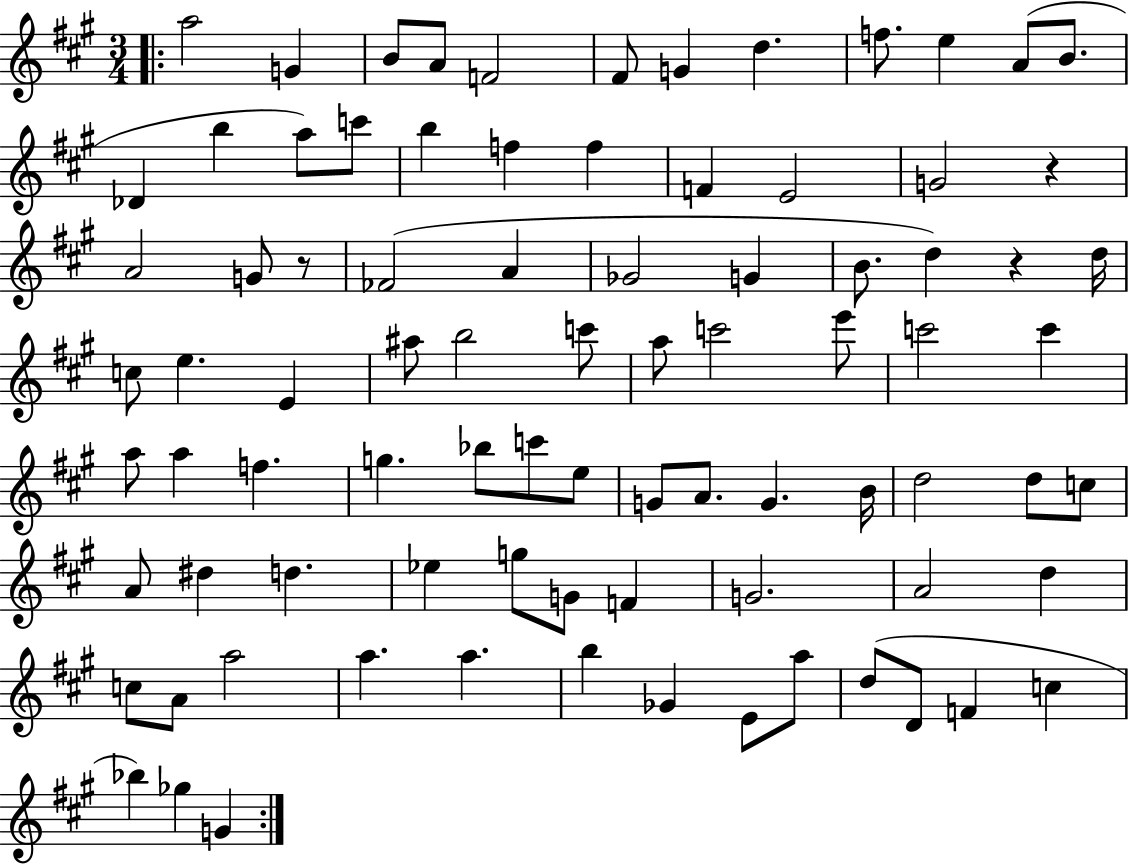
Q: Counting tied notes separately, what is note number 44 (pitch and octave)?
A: A5